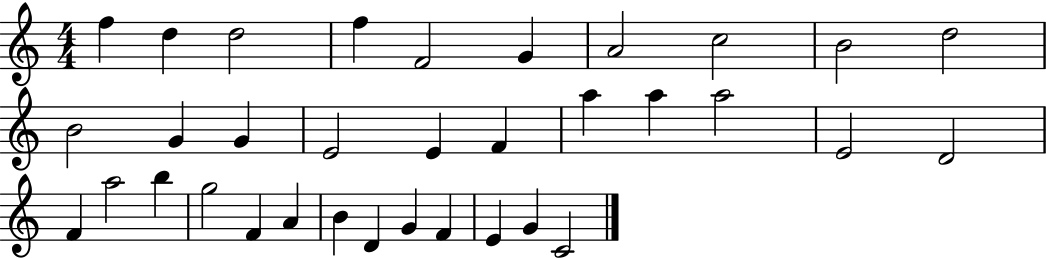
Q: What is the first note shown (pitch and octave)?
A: F5